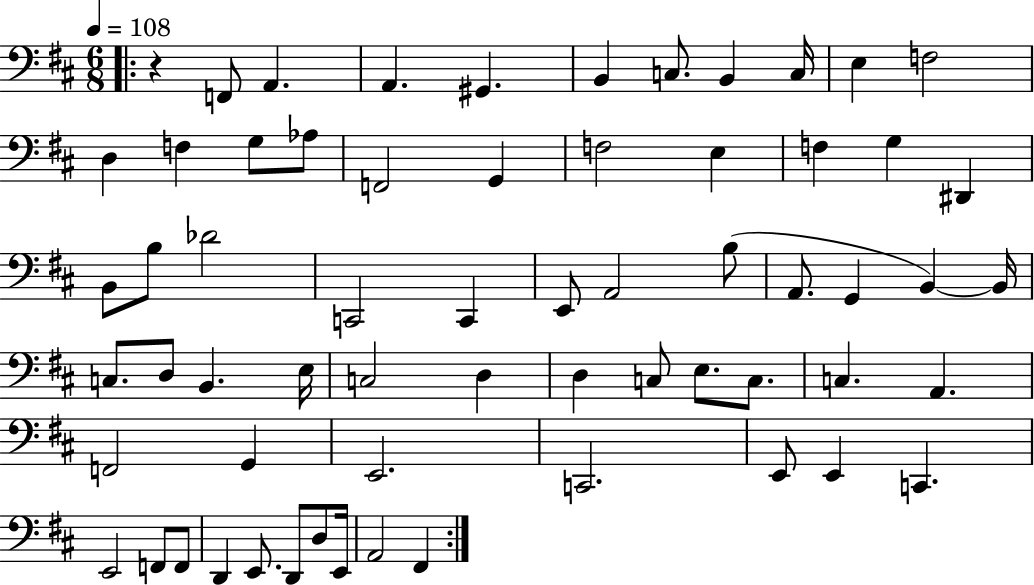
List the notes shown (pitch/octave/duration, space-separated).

R/q F2/e A2/q. A2/q. G#2/q. B2/q C3/e. B2/q C3/s E3/q F3/h D3/q F3/q G3/e Ab3/e F2/h G2/q F3/h E3/q F3/q G3/q D#2/q B2/e B3/e Db4/h C2/h C2/q E2/e A2/h B3/e A2/e. G2/q B2/q B2/s C3/e. D3/e B2/q. E3/s C3/h D3/q D3/q C3/e E3/e. C3/e. C3/q. A2/q. F2/h G2/q E2/h. C2/h. E2/e E2/q C2/q. E2/h F2/e F2/e D2/q E2/e. D2/e D3/e E2/s A2/h F#2/q